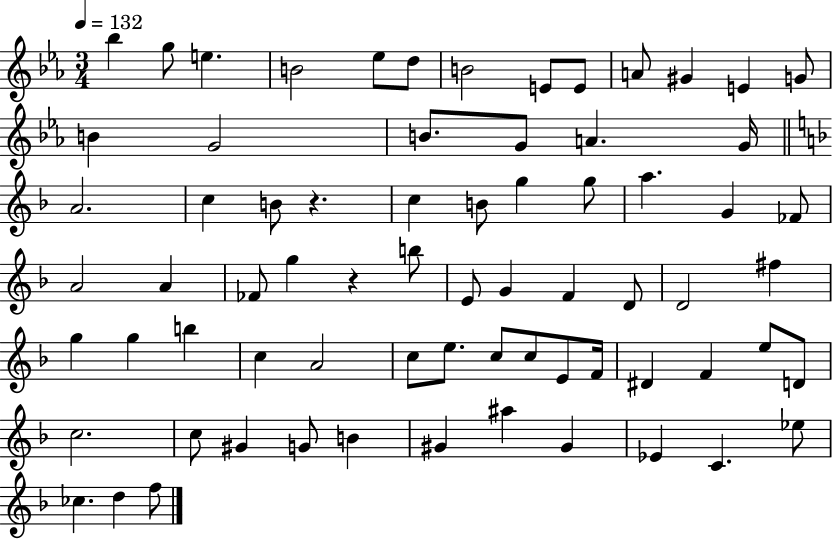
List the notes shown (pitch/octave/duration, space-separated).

Bb5/q G5/e E5/q. B4/h Eb5/e D5/e B4/h E4/e E4/e A4/e G#4/q E4/q G4/e B4/q G4/h B4/e. G4/e A4/q. G4/s A4/h. C5/q B4/e R/q. C5/q B4/e G5/q G5/e A5/q. G4/q Fb4/e A4/h A4/q Fb4/e G5/q R/q B5/e E4/e G4/q F4/q D4/e D4/h F#5/q G5/q G5/q B5/q C5/q A4/h C5/e E5/e. C5/e C5/e E4/e F4/s D#4/q F4/q E5/e D4/e C5/h. C5/e G#4/q G4/e B4/q G#4/q A#5/q G#4/q Eb4/q C4/q. Eb5/e Cb5/q. D5/q F5/e